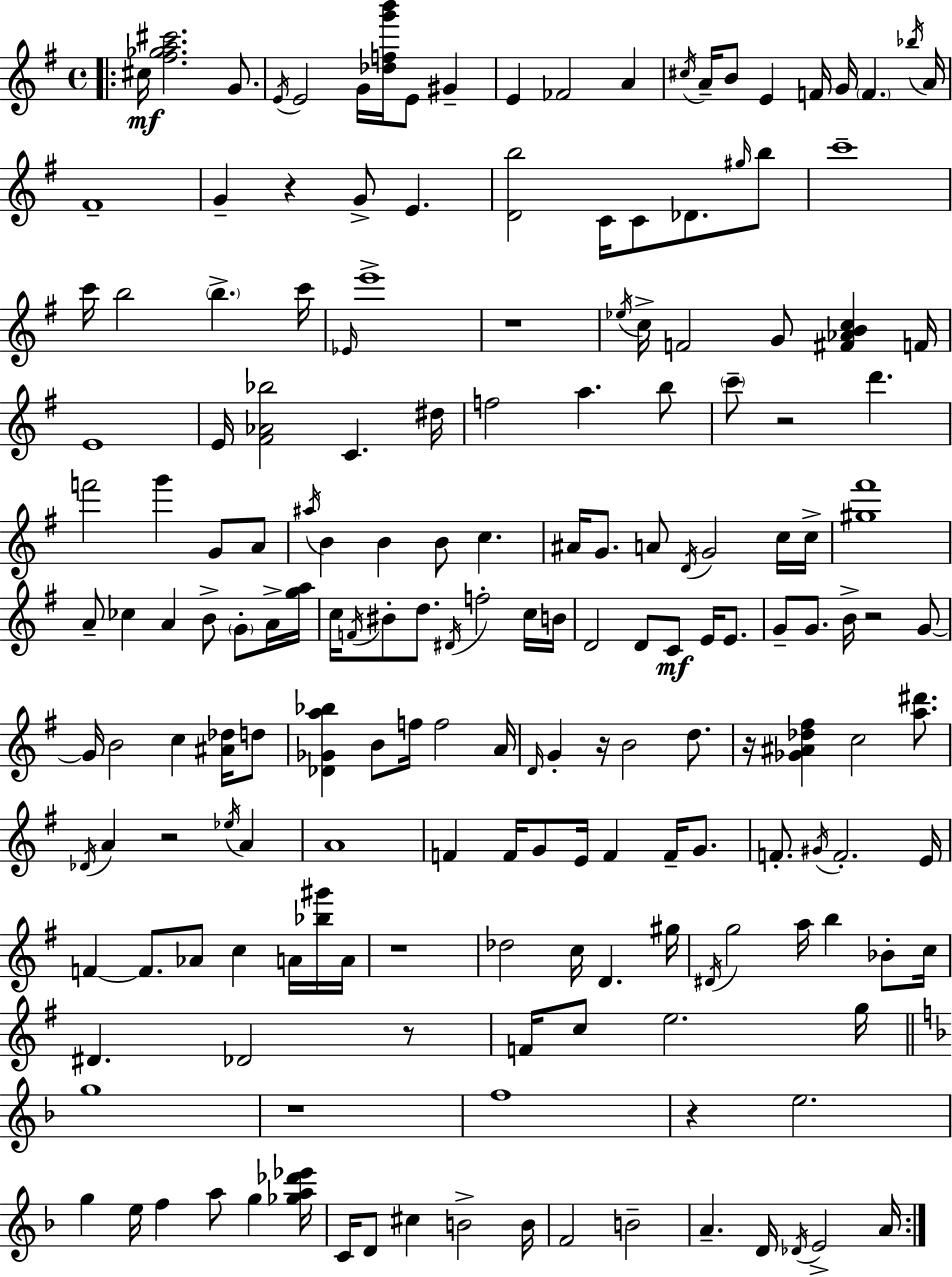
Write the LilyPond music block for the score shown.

{
  \clef treble
  \time 4/4
  \defaultTimeSignature
  \key g \major
  \repeat volta 2 { \bar ".|:" cis''16\mf <fis'' ges'' a'' cis'''>2. g'8. | \acciaccatura { e'16 } e'2 g'16 <des'' f'' g''' b'''>16 e'8 gis'4-- | e'4 fes'2 a'4 | \acciaccatura { cis''16 } a'16-- b'8 e'4 f'16 g'16 \parenthesize f'4. \acciaccatura { bes''16 } a'16 | \break fis'1-- | g'4-- r4 g'8-> e'4. | <d' b''>2 c'16 c'8 des'8. \grace { gis''16 } b''8 | c'''1-- | \break c'''16 b''2 \parenthesize b''4.-> c'''16 | \grace { ees'16 } e'''1-> | r1 | \acciaccatura { ees''16 } c''16-> f'2 g'8 <fis' aes' b' c''>4 f'16 | \break e'1 | e'16 <fis' aes' bes''>2 c'4. dis''16 | f''2 a''4. b''8 | \parenthesize c'''8-- r2 d'''4. | \break f'''2 g'''4 g'8 a'8 | \acciaccatura { ais''16 } b'4 b'4 b'8 c''4. | ais'16 g'8. a'8 \acciaccatura { d'16 } g'2 c''16 c''16-> | <gis'' fis'''>1 | \break a'8-- ces''4 a'4 b'8-> \parenthesize g'8-. a'16-> <g'' a''>16 | c''16 \acciaccatura { f'16 } bis'8-. d''8. \acciaccatura { dis'16 } f''2-. c''16 b'16 | d'2 d'8 c'8\mf e'16 e'8. | g'8-- g'8. b'16-> r2 g'8~ | \break g'16 b'2 c''4 <ais' des''>16 d''8 | <des' ges' a'' bes''>4 b'8 f''16 f''2 a'16 | \grace { d'16 } g'4-. r16 b'2 d''8. | r16 <ges' ais' des'' fis''>4 c''2 <a'' dis'''>8. | \break \acciaccatura { des'16 } a'4 r2 \acciaccatura { ees''16 } a'4 | a'1 | f'4 f'16 g'8 e'16 f'4 f'16-- g'8. | f'8.-. \acciaccatura { gis'16 } f'2.-. e'16 | \break f'4~ f'8. aes'8 c''4 a'16 <bes'' gis'''>16 a'16 | r1 | des''2 c''16 d'4. gis''16 | \acciaccatura { dis'16 } g''2 a''16 b''4 bes'8-. c''16 | \break dis'4. des'2 r8 | f'16 c''8 e''2. g''16 | \bar "||" \break \key f \major g''1 | r1 | f''1 | r4 e''2. | \break g''4 e''16 f''4 a''8 g''4 <ges'' a'' des''' ees'''>16 | c'16 d'8 cis''4 b'2-> b'16 | f'2 b'2-- | a'4.-- d'16 \acciaccatura { des'16 } e'2-> a'16 | \break }
}